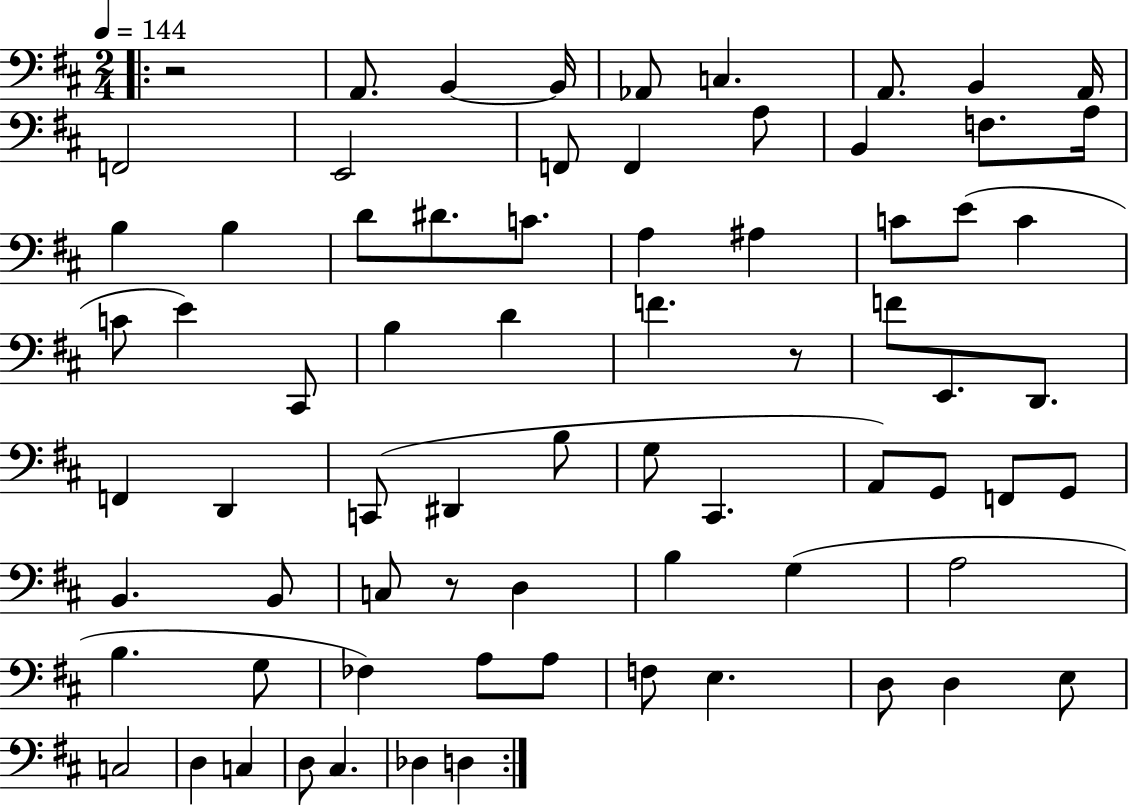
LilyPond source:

{
  \clef bass
  \numericTimeSignature
  \time 2/4
  \key d \major
  \tempo 4 = 144
  \repeat volta 2 { \bar ".|:" r2 | a,8. b,4~ b,16 | aes,8 c4. | a,8. b,4 a,16 | \break f,2 | e,2 | f,8 f,4 a8 | b,4 f8. a16 | \break b4 b4 | d'8 dis'8. c'8. | a4 ais4 | c'8 e'8( c'4 | \break c'8 e'4) cis,8 | b4 d'4 | f'4. r8 | f'8 e,8. d,8. | \break f,4 d,4 | c,8( dis,4 b8 | g8 cis,4. | a,8) g,8 f,8 g,8 | \break b,4. b,8 | c8 r8 d4 | b4 g4( | a2 | \break b4. g8 | fes4) a8 a8 | f8 e4. | d8 d4 e8 | \break c2 | d4 c4 | d8 cis4. | des4 d4 | \break }
}